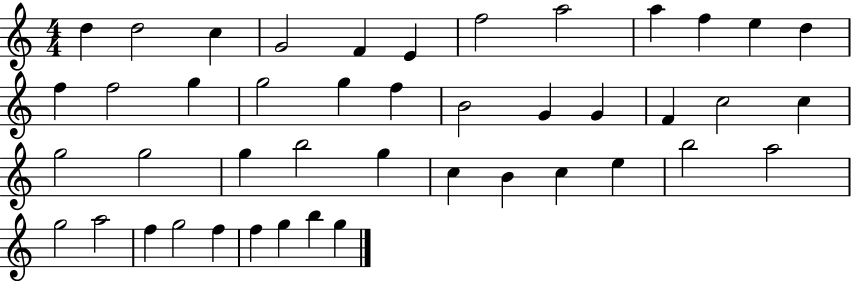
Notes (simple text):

D5/q D5/h C5/q G4/h F4/q E4/q F5/h A5/h A5/q F5/q E5/q D5/q F5/q F5/h G5/q G5/h G5/q F5/q B4/h G4/q G4/q F4/q C5/h C5/q G5/h G5/h G5/q B5/h G5/q C5/q B4/q C5/q E5/q B5/h A5/h G5/h A5/h F5/q G5/h F5/q F5/q G5/q B5/q G5/q